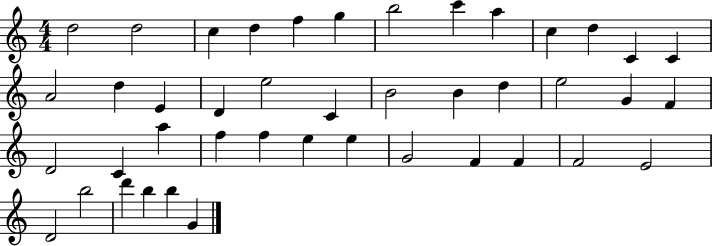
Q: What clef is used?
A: treble